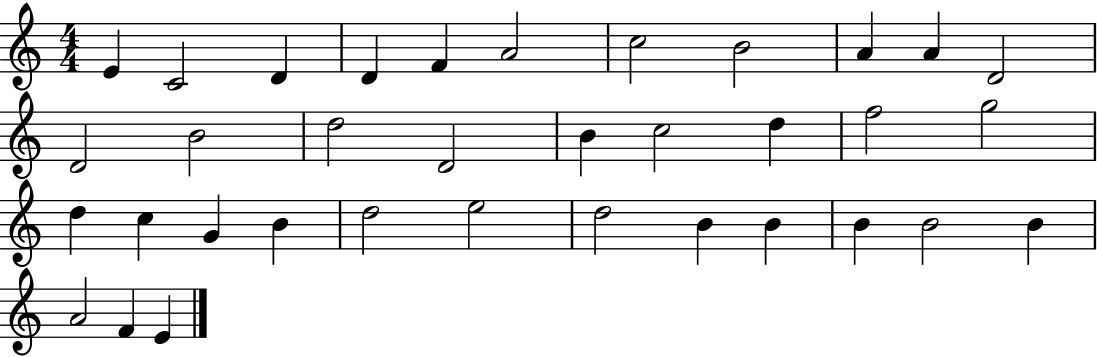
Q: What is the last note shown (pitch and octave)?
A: E4